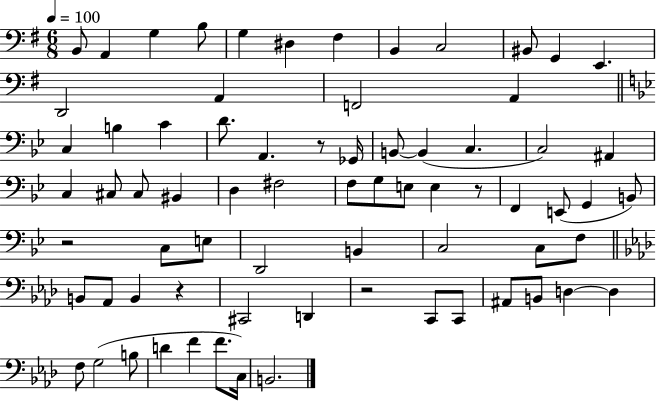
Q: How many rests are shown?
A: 5